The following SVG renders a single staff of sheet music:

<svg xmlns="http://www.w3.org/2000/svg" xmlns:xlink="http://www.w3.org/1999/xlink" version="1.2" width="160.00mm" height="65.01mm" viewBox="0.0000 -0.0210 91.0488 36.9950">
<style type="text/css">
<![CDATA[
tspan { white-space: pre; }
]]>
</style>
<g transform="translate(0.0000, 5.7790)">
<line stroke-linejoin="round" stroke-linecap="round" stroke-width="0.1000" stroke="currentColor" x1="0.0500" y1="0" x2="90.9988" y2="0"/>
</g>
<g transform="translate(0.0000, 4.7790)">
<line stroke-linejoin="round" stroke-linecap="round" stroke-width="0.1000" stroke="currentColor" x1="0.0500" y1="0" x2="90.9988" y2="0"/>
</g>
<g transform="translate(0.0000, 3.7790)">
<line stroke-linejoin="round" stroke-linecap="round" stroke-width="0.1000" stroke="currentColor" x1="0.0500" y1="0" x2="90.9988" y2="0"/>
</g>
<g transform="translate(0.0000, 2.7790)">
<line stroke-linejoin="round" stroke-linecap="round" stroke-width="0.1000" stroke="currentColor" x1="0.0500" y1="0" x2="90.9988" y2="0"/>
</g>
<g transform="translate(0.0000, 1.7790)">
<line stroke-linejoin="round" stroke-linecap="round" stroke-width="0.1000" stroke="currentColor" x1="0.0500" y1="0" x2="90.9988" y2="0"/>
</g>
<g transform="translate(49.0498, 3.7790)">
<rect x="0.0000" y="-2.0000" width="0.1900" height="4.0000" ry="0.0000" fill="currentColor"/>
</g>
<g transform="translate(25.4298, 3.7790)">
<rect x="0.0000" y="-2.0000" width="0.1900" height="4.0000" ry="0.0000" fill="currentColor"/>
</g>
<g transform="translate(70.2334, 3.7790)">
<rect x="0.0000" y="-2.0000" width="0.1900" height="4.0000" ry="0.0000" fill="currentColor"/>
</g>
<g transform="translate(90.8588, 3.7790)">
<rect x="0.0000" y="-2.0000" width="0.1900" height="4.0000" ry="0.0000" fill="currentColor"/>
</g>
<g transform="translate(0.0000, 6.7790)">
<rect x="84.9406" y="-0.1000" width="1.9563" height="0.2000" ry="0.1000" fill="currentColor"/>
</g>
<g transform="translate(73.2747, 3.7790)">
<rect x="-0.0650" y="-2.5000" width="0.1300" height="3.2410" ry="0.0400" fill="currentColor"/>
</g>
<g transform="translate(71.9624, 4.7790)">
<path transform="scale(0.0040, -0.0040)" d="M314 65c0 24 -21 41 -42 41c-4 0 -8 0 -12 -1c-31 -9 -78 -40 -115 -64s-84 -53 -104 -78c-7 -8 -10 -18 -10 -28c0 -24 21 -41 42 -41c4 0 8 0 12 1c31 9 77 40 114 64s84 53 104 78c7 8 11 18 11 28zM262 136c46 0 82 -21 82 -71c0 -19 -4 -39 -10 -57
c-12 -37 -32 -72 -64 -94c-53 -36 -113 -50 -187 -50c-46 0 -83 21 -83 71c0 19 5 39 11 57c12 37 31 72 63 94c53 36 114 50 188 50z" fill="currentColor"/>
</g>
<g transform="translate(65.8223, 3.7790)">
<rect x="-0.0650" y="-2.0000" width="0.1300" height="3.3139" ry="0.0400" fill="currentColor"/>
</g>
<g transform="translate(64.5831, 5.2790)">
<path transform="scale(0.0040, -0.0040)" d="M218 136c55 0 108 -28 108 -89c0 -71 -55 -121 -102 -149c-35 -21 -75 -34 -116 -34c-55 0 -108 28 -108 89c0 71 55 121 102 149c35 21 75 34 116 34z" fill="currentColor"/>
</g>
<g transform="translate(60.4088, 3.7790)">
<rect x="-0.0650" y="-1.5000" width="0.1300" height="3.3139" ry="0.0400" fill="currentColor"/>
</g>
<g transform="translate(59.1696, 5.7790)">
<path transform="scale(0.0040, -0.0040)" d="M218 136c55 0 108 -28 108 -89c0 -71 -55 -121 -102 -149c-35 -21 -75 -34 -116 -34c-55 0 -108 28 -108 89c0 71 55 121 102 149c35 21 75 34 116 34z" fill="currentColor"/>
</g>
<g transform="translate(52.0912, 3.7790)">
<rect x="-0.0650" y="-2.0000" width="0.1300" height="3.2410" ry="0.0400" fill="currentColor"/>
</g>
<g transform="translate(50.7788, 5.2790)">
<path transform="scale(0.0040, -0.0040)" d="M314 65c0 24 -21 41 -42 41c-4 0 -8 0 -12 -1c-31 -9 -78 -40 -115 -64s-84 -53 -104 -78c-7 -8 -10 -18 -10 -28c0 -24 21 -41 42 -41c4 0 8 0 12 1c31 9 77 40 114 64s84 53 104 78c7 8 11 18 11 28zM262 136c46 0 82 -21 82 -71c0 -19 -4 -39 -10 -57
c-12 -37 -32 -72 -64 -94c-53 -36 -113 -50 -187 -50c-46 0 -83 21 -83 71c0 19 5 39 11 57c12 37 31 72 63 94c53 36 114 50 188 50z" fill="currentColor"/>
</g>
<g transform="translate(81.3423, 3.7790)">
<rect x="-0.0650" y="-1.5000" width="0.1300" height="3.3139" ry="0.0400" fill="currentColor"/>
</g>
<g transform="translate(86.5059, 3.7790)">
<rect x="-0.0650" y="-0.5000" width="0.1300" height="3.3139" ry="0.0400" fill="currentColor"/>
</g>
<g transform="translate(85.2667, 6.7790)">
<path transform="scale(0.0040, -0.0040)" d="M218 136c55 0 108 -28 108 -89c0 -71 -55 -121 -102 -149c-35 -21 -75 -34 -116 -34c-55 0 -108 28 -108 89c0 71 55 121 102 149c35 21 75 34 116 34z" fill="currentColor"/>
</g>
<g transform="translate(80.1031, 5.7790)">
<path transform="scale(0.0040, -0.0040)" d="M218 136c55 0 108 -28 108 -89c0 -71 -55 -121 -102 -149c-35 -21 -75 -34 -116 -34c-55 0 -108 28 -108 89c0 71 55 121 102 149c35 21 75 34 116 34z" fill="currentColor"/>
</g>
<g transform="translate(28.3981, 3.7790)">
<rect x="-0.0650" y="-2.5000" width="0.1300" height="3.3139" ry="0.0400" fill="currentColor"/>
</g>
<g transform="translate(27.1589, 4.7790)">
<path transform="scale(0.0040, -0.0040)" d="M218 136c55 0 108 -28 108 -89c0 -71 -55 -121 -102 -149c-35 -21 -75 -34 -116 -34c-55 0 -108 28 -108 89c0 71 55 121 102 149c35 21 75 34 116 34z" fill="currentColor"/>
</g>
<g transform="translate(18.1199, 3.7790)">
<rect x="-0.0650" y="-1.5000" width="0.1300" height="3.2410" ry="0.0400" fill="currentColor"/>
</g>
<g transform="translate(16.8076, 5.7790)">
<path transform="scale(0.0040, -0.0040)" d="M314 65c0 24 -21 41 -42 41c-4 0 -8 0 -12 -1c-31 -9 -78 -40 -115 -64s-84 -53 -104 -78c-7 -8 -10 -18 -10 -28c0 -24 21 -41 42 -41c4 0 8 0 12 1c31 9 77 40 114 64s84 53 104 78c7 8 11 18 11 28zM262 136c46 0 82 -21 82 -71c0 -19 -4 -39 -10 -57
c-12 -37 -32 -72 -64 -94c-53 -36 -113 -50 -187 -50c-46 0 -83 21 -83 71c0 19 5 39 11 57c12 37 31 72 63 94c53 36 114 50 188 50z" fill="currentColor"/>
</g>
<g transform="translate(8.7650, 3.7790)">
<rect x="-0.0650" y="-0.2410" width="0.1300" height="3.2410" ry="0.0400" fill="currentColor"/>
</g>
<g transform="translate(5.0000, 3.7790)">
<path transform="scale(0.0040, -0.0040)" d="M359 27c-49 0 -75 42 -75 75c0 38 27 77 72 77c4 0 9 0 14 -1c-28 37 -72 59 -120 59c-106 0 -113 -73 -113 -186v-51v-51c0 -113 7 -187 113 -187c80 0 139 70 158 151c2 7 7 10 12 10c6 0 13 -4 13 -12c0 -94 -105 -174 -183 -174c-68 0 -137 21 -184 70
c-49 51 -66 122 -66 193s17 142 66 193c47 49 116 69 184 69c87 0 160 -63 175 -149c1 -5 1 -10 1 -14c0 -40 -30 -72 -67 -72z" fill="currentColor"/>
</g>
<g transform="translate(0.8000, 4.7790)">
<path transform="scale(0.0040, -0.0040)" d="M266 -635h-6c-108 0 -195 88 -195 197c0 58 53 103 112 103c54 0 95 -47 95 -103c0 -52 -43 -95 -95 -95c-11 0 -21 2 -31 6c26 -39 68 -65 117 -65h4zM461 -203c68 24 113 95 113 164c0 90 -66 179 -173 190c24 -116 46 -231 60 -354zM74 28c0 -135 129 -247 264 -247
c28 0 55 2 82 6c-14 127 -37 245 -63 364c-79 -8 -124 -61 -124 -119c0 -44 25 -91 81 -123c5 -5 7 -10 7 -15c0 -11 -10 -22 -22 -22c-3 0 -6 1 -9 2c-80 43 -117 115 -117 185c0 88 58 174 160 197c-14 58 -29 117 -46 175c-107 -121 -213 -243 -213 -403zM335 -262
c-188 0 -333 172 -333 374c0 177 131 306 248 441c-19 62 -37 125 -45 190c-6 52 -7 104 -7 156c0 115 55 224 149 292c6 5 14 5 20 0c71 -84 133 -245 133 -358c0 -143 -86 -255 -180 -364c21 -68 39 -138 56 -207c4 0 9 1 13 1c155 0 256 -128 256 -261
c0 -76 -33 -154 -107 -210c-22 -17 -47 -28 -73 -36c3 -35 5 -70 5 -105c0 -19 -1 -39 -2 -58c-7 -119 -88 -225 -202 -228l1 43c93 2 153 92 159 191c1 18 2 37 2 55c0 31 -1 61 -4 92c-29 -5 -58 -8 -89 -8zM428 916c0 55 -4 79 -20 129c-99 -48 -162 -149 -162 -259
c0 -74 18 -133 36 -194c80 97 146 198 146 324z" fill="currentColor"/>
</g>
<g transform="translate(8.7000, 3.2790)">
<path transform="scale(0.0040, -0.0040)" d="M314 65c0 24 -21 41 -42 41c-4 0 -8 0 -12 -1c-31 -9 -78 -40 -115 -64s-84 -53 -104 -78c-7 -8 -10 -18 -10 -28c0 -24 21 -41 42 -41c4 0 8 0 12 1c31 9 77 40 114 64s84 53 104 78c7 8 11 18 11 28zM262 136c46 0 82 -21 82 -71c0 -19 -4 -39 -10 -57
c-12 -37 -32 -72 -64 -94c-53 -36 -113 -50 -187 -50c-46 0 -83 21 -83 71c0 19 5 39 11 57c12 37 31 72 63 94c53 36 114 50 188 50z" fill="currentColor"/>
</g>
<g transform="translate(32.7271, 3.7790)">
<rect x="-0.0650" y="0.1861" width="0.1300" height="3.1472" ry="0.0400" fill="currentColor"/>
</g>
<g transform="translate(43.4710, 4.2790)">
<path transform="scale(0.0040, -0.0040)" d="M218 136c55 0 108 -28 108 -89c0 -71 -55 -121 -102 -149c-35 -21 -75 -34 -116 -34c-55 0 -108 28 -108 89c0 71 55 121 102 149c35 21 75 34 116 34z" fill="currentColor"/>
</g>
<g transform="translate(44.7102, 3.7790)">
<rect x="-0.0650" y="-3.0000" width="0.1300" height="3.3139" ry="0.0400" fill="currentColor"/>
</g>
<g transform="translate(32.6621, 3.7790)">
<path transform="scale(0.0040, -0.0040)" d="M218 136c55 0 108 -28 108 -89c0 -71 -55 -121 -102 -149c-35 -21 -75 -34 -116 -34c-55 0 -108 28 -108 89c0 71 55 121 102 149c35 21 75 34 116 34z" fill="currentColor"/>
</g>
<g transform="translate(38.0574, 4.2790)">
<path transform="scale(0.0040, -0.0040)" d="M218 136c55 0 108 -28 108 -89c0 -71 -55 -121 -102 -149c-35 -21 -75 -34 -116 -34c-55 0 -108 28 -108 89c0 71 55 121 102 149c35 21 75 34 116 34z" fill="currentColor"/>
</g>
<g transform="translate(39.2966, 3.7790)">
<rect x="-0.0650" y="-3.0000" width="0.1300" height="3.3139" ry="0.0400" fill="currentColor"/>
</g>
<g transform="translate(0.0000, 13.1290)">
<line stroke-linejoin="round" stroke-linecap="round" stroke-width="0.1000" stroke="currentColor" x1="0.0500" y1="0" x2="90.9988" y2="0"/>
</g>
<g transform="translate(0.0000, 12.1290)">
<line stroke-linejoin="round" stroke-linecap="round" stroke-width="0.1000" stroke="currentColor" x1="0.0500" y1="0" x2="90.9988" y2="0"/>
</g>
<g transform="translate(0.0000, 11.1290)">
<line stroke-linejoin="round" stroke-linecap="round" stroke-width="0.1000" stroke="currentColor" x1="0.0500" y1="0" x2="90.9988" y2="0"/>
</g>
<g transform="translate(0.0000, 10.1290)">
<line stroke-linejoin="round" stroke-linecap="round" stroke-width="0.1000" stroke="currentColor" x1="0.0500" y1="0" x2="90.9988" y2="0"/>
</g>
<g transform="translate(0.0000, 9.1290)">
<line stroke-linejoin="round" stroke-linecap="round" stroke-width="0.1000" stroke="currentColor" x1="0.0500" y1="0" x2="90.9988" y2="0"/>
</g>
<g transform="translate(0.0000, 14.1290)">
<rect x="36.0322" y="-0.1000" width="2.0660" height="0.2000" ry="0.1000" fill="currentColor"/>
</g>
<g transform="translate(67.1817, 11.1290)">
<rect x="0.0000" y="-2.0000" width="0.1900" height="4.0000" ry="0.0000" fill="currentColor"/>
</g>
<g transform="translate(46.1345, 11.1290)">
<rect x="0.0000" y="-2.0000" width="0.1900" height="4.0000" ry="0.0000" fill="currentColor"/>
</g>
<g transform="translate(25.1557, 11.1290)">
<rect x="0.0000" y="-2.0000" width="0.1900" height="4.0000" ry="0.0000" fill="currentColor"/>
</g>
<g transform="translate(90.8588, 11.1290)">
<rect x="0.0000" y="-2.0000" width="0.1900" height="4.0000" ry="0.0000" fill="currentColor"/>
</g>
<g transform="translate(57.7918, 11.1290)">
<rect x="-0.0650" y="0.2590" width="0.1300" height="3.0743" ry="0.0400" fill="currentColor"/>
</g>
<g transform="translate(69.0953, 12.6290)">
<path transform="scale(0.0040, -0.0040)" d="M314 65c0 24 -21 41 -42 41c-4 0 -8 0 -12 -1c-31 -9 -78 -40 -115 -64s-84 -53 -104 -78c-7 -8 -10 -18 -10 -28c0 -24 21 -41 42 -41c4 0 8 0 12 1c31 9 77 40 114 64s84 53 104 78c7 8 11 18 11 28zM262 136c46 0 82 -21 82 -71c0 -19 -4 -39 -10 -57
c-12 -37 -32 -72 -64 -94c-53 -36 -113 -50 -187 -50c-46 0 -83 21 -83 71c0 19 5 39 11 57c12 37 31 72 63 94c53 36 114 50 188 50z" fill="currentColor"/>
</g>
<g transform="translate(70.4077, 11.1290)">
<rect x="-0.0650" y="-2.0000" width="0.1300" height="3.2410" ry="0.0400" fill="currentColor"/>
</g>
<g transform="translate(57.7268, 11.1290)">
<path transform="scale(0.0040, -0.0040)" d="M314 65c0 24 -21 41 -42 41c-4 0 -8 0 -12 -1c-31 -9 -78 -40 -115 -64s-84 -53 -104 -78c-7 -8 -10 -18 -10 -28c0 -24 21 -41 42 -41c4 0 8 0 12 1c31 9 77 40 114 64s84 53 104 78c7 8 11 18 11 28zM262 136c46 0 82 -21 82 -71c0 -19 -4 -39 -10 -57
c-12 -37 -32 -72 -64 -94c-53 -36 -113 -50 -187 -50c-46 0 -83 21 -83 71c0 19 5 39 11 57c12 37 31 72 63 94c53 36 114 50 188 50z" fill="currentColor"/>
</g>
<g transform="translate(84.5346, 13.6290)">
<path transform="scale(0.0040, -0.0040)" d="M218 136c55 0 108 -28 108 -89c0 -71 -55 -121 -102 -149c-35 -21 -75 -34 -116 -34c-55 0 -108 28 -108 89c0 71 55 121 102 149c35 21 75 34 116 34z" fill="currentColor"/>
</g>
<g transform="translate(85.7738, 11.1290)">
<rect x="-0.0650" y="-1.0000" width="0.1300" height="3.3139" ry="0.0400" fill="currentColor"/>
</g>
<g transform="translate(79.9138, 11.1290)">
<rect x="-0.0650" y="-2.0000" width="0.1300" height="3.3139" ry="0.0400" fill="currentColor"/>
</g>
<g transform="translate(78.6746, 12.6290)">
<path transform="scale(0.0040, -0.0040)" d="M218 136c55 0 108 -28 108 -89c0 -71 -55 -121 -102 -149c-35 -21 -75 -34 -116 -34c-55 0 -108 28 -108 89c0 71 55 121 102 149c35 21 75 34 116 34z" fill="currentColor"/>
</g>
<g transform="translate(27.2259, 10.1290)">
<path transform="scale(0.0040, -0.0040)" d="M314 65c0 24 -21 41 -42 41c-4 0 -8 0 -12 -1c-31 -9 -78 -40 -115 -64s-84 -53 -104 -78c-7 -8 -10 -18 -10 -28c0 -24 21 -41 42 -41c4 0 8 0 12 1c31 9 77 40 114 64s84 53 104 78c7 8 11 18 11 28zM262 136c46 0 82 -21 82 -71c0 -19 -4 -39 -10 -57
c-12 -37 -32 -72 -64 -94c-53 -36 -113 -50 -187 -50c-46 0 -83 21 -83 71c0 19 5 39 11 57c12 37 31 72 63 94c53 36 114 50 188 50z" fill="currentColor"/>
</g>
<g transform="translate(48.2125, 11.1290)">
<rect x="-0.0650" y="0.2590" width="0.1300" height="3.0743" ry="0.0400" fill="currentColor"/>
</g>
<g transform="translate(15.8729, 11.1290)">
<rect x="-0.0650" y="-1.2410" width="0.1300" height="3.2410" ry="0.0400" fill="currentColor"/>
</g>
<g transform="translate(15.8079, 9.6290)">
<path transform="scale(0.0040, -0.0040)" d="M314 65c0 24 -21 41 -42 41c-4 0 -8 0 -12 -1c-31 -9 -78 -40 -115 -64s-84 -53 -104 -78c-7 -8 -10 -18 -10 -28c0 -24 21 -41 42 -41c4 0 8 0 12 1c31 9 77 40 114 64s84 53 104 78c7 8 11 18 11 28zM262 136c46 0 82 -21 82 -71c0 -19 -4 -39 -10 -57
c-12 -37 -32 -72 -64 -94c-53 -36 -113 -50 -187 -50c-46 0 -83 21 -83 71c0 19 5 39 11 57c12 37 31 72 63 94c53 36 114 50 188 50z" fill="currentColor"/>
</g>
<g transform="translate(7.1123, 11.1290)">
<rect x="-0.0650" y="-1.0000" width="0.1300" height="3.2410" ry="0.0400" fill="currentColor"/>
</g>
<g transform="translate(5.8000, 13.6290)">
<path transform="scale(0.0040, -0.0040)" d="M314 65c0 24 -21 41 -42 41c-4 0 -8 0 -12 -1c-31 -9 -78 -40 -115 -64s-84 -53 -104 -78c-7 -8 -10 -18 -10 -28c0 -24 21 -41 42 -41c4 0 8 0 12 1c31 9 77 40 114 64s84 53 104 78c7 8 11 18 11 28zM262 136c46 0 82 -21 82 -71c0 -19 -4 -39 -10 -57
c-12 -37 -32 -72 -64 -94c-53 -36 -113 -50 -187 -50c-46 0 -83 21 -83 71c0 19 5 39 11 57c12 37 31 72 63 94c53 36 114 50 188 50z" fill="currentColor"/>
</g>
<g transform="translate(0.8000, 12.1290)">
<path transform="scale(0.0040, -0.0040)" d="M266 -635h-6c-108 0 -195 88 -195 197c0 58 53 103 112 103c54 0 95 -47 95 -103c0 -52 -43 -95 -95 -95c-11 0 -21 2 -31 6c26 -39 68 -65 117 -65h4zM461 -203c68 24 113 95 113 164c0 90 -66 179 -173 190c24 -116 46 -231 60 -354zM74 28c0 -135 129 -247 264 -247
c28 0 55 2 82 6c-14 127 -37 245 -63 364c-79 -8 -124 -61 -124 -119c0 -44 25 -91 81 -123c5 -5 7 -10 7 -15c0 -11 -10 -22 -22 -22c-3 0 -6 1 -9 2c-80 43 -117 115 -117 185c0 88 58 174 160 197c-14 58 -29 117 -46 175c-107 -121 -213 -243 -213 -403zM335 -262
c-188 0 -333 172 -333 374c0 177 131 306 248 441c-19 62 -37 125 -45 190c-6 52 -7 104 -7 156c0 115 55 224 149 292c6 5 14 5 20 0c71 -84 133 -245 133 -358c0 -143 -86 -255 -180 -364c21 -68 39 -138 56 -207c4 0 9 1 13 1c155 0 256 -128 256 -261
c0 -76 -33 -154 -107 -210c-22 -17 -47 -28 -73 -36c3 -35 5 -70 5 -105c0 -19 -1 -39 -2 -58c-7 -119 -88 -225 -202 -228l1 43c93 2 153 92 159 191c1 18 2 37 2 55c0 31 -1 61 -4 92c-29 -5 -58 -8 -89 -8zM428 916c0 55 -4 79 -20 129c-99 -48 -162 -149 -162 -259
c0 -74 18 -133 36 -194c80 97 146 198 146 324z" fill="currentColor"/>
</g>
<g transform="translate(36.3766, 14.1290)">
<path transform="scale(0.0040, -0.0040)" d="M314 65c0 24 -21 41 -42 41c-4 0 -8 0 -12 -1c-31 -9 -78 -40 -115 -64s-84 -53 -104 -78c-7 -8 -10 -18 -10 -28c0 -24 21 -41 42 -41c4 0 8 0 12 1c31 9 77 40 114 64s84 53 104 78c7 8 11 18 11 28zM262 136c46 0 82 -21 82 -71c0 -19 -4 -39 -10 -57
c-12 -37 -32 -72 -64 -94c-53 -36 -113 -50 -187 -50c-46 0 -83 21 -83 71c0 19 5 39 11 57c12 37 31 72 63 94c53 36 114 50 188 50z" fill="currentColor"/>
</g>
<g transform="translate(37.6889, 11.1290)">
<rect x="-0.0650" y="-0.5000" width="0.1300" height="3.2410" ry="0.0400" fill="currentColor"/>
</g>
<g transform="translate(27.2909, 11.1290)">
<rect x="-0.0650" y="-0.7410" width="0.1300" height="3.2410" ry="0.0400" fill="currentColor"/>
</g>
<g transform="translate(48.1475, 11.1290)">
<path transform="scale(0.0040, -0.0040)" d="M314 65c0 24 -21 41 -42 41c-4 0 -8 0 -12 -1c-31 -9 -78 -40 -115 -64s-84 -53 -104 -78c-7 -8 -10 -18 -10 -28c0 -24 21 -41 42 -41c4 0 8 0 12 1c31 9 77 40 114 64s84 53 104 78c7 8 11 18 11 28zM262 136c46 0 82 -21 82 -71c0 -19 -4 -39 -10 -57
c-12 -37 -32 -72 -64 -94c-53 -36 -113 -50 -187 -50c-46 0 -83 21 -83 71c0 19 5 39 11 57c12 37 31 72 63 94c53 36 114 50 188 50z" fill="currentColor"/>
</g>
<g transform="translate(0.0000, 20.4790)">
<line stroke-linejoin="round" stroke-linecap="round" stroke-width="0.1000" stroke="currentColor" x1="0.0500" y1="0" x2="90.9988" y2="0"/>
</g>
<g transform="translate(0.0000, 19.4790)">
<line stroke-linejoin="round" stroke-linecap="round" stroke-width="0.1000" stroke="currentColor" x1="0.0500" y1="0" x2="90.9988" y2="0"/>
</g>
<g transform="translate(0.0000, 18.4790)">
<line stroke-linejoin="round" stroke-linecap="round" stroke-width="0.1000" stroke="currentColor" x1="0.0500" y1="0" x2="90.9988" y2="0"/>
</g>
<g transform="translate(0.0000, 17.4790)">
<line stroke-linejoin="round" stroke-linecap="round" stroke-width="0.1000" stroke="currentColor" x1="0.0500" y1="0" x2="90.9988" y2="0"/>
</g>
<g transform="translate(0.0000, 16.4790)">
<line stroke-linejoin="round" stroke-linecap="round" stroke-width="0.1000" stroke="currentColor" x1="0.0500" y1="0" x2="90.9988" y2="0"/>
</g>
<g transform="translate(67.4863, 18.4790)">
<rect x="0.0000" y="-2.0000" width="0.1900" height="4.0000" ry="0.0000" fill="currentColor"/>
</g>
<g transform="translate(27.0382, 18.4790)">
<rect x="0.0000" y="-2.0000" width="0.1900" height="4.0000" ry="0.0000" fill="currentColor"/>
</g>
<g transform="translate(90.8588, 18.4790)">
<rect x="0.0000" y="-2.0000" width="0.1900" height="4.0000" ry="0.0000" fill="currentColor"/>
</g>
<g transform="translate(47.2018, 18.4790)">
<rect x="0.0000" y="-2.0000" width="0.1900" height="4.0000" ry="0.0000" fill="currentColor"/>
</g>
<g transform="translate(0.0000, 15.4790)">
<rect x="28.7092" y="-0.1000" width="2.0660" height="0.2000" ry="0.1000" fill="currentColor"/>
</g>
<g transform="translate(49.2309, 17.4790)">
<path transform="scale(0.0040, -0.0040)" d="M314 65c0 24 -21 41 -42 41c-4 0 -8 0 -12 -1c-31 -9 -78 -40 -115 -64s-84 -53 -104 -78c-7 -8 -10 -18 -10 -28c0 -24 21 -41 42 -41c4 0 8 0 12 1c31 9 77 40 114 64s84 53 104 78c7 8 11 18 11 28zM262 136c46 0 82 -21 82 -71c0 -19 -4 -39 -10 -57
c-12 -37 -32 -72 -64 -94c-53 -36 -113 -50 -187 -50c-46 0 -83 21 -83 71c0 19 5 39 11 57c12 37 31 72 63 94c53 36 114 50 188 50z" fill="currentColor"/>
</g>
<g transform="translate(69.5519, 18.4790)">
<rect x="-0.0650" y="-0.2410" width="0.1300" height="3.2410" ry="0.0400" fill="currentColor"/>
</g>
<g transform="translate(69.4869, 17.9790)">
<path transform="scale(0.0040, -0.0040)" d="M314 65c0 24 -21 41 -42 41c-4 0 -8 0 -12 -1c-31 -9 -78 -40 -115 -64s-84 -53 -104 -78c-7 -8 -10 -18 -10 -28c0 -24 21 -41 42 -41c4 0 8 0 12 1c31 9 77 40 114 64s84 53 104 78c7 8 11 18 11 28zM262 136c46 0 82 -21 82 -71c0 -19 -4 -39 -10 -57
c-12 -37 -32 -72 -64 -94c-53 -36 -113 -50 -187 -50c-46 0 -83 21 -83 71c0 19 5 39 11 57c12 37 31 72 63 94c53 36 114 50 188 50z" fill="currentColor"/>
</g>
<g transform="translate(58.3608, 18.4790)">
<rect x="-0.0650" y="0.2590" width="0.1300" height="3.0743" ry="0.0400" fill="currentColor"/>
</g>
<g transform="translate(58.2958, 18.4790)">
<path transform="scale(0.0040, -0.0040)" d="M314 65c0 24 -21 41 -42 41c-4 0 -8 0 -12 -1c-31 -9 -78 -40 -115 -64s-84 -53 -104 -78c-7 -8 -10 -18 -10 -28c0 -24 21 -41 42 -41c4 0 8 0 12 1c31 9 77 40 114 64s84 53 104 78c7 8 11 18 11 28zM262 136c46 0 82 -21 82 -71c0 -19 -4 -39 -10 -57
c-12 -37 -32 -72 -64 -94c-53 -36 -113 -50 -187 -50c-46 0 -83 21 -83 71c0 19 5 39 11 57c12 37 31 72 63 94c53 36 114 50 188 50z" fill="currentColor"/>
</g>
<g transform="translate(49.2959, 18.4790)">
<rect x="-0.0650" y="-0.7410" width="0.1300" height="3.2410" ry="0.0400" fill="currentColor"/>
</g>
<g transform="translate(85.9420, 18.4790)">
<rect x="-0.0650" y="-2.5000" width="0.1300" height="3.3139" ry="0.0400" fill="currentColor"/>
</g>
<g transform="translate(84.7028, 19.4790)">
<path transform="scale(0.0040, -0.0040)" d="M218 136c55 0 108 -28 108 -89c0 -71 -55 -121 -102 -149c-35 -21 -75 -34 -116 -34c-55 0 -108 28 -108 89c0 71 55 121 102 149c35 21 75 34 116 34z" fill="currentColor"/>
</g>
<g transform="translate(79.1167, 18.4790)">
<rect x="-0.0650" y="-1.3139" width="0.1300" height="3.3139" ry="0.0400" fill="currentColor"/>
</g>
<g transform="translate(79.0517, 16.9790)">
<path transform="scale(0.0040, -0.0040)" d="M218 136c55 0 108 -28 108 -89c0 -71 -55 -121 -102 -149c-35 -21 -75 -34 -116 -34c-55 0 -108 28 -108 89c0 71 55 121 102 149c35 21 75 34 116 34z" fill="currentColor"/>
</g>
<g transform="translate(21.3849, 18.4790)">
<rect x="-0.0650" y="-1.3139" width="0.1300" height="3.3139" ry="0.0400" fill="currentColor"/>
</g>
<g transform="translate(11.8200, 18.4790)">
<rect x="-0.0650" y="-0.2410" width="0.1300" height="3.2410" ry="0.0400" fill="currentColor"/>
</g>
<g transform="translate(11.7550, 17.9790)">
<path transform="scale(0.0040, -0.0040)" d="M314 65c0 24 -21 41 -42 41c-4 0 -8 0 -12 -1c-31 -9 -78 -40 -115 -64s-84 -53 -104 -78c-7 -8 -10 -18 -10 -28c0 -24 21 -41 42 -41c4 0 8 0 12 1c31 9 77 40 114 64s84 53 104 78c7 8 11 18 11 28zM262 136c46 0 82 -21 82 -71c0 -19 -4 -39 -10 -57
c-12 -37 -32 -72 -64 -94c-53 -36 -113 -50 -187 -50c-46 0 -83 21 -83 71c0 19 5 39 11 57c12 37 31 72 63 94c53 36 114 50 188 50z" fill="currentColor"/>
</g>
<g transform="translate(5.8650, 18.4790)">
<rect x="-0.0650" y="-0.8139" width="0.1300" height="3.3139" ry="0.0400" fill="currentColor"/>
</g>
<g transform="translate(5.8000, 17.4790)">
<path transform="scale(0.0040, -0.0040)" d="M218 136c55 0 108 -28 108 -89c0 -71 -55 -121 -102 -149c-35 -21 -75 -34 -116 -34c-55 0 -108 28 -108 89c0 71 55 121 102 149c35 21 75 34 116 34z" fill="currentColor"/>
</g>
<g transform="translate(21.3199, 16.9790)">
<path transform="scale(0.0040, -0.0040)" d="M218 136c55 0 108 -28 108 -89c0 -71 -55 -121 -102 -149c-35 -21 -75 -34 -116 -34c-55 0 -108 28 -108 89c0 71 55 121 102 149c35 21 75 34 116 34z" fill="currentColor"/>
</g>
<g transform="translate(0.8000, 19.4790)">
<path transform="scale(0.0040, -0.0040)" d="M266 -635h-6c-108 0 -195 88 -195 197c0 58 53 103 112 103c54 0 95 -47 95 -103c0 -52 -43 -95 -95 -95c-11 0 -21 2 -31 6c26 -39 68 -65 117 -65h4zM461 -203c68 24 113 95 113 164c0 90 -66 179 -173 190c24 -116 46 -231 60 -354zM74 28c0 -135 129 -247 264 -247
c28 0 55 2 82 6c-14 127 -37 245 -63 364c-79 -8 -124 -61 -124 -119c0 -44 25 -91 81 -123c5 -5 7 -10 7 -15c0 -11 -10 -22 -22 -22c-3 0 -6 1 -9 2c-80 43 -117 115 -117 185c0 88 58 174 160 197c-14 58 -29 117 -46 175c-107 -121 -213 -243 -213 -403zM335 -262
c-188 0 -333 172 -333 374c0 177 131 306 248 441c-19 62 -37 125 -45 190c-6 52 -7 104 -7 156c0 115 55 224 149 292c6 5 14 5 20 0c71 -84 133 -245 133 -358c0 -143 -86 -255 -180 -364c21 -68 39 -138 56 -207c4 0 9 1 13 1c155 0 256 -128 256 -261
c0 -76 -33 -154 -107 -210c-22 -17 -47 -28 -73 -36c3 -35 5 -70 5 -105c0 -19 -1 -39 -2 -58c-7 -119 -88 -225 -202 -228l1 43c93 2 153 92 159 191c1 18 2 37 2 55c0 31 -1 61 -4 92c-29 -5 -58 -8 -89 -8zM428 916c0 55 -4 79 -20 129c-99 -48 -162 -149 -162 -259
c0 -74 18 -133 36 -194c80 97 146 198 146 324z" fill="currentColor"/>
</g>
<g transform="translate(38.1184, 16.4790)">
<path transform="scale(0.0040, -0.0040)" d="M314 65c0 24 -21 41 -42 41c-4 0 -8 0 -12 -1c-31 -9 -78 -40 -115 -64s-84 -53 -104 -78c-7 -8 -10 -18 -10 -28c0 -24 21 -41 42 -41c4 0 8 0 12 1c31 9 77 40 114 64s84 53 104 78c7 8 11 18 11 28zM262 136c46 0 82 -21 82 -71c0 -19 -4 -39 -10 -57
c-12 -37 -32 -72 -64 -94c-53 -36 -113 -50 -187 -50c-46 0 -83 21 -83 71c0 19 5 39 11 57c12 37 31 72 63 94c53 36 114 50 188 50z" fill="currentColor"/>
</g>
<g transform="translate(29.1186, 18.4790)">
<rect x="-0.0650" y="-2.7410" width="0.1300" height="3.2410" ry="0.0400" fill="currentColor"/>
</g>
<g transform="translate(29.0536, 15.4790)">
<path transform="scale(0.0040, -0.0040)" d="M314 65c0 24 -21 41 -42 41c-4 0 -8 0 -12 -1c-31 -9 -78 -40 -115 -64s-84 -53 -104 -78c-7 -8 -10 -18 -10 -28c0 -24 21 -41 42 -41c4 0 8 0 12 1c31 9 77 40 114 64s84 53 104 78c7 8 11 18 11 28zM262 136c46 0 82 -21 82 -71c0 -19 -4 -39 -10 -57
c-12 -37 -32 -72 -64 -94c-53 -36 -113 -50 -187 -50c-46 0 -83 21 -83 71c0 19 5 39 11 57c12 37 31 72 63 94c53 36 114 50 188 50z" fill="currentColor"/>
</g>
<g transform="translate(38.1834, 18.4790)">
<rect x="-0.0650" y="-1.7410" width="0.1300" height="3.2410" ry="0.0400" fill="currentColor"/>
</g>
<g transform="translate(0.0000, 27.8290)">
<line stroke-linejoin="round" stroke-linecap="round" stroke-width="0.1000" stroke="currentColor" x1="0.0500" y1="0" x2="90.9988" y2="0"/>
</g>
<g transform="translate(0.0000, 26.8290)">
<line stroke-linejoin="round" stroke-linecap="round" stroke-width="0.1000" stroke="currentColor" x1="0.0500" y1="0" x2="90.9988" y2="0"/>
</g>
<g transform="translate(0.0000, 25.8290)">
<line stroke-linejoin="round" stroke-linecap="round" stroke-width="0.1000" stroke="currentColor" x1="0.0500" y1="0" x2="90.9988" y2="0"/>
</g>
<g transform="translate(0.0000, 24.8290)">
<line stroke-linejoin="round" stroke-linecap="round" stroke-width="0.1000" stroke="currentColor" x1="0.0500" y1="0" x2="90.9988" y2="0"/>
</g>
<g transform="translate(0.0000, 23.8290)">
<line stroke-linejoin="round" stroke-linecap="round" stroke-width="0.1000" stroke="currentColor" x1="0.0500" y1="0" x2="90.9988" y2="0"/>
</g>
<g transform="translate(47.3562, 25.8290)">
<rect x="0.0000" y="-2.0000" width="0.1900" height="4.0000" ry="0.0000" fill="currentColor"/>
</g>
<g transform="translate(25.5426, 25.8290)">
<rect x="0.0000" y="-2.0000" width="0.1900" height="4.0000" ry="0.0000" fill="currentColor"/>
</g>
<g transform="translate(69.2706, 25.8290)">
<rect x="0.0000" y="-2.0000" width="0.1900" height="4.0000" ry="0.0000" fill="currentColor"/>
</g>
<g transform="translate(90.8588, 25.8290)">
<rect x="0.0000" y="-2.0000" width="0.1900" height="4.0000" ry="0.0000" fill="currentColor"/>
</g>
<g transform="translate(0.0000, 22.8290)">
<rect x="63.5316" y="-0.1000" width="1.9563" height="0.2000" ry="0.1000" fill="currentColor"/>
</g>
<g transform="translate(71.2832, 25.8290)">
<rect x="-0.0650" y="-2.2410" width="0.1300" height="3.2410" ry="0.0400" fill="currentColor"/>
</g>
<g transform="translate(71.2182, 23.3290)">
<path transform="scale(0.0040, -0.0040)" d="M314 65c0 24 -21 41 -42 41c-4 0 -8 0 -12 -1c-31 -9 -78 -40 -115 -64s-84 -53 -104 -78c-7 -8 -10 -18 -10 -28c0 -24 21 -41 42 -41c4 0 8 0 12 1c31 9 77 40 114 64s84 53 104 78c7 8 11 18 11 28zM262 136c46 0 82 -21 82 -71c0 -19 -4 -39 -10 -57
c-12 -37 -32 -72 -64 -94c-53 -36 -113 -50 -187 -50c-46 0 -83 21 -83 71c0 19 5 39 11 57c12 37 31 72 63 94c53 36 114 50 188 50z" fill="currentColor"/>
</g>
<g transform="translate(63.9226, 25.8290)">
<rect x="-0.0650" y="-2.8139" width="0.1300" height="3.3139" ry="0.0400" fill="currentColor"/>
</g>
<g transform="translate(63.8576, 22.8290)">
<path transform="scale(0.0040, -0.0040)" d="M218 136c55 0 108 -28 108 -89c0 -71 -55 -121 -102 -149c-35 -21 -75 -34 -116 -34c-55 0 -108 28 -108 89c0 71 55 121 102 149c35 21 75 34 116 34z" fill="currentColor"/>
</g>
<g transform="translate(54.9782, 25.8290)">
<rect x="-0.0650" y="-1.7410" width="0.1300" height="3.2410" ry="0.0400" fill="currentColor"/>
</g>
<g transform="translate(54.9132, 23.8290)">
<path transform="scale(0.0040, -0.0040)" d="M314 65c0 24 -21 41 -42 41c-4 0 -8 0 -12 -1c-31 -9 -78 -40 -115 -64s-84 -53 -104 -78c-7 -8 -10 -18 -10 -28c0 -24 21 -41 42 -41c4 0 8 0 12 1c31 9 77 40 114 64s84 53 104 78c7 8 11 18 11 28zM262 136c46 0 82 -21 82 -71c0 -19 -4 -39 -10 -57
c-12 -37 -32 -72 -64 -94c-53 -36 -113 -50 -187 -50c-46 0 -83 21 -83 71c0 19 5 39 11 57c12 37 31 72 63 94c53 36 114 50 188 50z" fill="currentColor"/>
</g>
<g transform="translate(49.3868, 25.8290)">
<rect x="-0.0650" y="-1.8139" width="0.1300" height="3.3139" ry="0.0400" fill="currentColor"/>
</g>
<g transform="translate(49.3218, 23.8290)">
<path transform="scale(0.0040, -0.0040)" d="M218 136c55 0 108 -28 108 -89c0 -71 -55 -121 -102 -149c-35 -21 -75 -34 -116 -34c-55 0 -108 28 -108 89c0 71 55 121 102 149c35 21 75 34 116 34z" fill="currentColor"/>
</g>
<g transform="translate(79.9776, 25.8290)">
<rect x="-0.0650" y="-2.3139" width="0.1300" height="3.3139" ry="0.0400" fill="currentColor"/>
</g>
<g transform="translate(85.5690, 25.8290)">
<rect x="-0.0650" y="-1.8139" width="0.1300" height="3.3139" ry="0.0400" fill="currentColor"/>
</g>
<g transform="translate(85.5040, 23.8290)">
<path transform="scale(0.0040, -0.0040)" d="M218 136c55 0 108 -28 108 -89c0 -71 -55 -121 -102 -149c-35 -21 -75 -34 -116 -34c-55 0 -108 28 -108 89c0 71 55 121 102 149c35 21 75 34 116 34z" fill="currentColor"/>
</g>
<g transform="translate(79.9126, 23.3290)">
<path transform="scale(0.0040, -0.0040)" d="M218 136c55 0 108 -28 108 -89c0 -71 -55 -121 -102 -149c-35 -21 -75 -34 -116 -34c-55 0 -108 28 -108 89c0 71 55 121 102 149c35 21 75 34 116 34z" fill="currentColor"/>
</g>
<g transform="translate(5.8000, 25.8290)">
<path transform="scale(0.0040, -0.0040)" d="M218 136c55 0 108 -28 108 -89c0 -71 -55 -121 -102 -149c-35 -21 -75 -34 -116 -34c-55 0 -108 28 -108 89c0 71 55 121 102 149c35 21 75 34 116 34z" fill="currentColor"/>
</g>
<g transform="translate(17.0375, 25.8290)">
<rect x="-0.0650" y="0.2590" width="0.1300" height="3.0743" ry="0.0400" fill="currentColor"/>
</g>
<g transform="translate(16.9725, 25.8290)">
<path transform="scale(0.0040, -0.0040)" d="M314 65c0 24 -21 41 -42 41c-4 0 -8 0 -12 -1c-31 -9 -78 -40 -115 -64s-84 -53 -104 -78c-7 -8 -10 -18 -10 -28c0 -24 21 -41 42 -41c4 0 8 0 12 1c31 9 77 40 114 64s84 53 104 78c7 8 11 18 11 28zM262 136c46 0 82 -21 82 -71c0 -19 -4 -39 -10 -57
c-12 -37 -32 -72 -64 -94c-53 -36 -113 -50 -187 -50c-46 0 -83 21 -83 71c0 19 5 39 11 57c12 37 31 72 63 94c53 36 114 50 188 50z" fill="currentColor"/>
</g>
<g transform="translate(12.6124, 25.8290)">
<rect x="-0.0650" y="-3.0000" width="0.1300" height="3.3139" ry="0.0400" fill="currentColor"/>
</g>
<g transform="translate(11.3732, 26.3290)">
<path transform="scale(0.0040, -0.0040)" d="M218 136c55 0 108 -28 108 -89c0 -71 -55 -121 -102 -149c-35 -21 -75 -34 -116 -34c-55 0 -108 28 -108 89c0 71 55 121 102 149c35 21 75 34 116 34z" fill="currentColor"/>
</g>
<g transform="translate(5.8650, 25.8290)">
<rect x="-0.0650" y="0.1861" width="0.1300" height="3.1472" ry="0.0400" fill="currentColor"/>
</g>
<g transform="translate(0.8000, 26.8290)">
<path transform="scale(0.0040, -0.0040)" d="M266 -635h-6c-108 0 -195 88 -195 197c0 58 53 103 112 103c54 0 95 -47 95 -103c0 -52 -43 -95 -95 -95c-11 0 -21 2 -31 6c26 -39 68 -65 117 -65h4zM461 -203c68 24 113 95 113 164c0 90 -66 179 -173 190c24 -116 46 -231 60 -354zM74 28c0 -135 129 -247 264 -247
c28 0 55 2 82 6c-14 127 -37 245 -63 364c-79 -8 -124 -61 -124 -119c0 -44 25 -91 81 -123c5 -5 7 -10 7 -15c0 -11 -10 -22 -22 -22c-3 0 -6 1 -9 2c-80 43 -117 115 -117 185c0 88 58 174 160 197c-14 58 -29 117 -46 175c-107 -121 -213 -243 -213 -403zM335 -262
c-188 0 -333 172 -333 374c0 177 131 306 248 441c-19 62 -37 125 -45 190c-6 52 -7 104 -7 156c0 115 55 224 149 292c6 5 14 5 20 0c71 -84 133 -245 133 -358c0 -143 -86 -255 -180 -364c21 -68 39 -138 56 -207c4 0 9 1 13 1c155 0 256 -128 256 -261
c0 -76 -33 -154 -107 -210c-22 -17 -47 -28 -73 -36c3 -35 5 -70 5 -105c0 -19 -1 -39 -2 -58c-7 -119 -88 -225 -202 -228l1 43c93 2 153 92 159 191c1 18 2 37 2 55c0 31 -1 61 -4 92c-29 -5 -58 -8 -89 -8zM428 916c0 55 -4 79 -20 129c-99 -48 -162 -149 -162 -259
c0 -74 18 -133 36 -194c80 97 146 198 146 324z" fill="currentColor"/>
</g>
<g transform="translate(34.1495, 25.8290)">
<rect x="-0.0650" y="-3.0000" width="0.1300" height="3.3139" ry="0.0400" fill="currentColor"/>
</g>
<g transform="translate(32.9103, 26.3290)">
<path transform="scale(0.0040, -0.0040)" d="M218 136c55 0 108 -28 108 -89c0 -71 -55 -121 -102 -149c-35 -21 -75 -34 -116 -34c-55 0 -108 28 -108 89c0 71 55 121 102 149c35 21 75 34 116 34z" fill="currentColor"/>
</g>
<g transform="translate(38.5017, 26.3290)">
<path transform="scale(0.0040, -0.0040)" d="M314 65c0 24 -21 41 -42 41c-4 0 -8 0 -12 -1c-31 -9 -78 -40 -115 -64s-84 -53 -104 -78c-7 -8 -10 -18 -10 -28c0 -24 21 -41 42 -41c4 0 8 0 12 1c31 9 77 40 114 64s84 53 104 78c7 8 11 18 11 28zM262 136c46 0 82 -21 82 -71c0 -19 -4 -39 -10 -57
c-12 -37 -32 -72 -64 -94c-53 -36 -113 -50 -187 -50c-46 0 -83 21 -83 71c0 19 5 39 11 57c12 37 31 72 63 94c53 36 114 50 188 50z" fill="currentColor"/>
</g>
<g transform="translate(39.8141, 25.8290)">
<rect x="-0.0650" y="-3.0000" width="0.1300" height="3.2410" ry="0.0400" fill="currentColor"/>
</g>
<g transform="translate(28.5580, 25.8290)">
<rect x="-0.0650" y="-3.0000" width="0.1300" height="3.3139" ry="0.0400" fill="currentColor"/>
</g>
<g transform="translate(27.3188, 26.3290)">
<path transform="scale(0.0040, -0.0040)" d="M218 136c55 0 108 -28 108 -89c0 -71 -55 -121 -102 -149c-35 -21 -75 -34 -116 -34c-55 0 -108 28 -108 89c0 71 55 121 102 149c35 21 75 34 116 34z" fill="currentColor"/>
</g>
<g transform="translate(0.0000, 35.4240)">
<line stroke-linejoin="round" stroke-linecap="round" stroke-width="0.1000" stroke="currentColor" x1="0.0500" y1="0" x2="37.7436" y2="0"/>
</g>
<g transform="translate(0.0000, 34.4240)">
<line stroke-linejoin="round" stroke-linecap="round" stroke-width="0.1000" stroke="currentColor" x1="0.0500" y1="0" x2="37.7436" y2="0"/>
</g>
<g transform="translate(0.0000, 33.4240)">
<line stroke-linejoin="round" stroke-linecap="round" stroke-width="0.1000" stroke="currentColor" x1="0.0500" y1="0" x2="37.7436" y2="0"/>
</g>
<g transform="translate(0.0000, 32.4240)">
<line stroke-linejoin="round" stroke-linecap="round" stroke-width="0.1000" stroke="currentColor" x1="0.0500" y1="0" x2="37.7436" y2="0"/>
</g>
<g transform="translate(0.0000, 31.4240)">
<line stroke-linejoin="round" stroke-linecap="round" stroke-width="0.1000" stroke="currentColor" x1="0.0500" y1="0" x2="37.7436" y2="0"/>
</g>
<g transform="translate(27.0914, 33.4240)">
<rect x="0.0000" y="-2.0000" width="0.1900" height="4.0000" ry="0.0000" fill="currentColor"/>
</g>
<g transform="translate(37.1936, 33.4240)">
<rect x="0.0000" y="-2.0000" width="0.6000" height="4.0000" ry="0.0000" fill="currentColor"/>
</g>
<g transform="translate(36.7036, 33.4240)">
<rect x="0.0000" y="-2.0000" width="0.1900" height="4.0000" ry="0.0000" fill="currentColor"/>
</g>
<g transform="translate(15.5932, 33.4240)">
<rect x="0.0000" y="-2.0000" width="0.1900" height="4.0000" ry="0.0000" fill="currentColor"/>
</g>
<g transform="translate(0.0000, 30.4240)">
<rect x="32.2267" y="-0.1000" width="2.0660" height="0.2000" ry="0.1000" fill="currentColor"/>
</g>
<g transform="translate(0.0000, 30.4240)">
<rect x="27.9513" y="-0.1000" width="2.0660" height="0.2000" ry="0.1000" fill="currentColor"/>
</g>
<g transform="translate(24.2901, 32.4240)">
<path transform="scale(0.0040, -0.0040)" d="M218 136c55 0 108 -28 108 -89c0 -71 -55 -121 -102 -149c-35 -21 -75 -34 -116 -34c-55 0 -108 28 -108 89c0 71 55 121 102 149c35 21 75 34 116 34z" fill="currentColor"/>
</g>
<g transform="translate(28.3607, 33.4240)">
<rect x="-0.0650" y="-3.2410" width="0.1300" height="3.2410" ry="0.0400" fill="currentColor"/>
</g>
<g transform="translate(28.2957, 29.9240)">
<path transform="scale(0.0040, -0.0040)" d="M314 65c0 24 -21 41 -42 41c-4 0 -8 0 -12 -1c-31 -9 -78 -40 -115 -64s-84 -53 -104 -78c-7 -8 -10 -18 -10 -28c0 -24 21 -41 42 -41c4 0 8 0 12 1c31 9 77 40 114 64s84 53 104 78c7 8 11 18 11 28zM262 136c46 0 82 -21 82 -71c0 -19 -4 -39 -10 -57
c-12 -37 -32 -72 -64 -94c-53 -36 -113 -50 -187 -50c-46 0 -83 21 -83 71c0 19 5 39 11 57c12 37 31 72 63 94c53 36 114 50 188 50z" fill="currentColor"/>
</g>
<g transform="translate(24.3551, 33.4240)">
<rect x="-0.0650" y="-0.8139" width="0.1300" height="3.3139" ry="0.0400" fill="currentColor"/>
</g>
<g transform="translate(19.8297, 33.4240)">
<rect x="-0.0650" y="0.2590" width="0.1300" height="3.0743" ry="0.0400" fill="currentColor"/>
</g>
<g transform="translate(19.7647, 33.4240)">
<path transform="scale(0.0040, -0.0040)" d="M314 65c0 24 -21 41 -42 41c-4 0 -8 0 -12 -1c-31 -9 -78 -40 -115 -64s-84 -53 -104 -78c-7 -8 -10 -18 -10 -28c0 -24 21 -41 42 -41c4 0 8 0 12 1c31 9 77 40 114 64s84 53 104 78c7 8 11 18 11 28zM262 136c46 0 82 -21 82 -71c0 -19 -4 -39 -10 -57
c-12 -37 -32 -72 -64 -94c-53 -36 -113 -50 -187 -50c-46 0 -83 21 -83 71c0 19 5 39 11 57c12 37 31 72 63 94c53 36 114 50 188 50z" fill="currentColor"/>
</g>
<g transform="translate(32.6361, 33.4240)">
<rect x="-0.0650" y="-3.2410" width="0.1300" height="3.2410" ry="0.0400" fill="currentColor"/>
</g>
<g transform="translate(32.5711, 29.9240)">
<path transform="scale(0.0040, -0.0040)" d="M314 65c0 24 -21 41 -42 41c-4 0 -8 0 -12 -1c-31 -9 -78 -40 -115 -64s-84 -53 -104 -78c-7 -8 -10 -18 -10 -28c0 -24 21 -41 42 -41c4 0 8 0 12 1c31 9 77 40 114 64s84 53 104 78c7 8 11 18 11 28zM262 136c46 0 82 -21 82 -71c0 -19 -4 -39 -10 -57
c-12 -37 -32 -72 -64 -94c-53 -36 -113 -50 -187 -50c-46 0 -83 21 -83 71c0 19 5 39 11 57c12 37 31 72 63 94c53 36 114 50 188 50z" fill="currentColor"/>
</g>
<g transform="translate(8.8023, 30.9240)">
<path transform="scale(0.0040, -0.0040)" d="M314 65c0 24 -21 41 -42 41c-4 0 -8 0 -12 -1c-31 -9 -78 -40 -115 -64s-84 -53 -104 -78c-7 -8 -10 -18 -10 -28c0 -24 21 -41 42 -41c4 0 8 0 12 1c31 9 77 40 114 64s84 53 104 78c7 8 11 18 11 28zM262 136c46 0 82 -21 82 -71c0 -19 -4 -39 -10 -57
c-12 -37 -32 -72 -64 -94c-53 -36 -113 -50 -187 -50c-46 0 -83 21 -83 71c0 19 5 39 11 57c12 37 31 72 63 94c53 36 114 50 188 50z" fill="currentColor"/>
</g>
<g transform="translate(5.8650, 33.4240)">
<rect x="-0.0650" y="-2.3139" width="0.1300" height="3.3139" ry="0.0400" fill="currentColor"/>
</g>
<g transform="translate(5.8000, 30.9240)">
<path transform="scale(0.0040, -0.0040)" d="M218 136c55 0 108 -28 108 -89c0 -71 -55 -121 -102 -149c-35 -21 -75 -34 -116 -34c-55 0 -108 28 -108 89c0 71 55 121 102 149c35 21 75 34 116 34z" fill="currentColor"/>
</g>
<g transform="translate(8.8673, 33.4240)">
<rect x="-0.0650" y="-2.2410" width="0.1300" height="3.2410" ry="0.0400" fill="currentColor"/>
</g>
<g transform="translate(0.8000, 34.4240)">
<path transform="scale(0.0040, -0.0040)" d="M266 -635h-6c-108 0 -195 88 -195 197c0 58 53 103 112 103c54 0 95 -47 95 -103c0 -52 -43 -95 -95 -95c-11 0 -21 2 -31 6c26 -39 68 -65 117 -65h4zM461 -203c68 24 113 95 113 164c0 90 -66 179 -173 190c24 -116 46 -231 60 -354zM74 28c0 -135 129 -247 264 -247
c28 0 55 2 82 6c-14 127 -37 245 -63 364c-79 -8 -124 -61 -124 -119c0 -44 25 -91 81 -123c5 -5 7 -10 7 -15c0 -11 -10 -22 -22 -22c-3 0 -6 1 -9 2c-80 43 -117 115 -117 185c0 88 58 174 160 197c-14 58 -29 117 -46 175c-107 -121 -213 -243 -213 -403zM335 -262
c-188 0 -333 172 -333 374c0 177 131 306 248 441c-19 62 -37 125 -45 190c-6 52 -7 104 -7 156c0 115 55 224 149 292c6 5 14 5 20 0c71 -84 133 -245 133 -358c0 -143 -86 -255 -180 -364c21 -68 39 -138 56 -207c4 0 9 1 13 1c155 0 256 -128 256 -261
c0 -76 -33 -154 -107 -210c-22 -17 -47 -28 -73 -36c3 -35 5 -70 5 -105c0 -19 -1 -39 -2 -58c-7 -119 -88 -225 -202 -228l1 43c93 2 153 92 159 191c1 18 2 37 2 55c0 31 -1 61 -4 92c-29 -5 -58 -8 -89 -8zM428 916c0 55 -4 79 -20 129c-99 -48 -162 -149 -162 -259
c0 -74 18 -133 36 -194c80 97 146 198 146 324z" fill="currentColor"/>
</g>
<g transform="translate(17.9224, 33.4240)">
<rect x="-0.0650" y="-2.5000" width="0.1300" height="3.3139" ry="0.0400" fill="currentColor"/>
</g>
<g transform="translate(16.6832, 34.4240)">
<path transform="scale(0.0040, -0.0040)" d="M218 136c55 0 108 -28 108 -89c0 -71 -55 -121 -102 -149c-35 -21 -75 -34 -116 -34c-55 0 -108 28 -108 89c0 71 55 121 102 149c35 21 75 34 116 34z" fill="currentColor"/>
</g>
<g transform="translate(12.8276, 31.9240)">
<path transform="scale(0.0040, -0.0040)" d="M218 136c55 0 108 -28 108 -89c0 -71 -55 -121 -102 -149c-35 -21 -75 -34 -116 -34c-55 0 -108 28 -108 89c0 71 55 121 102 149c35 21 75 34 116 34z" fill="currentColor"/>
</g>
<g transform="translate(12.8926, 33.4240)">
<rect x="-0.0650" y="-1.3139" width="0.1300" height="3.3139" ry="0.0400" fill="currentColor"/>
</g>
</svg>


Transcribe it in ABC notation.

X:1
T:
M:C
L:1/8
K:C
c4 E4 | G2 B2 A2 A2 | F4 E2 F2 | G4 E2 C2 |
D4 e4 | d4 C4 | B4 B4 | F4 F2 D2 |
d2 c4 e2 | a4 f4 | d4 B4 | c4 e2 G2 |
B2 A2 B4 | A2 A2 A4 | f2 f4 a2 | g4 g2 f2 |
g2 g4 e2 | G2 B4 d2 | b4 b4 |]